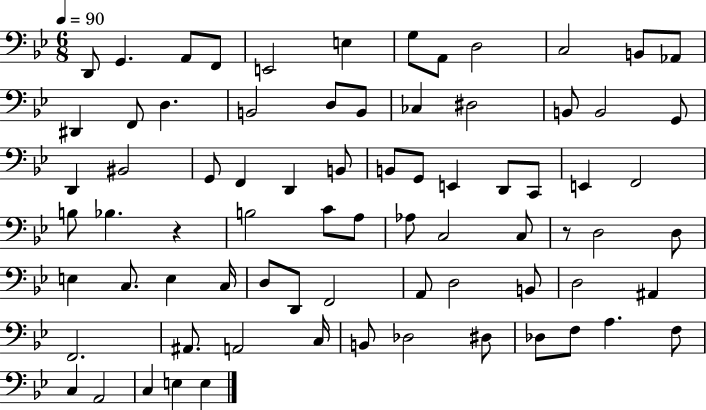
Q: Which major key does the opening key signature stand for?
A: Bb major